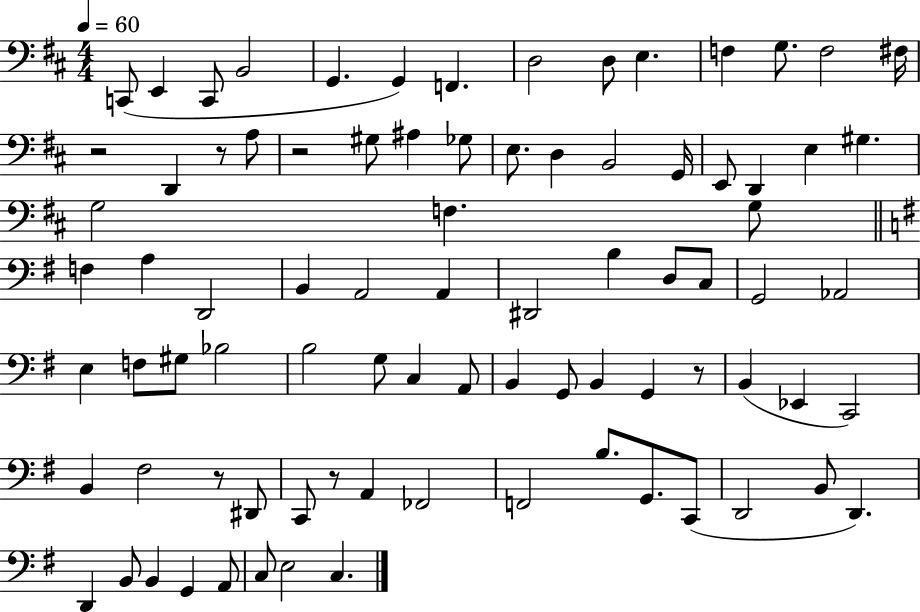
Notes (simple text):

C2/e E2/q C2/e B2/h G2/q. G2/q F2/q. D3/h D3/e E3/q. F3/q G3/e. F3/h F#3/s R/h D2/q R/e A3/e R/h G#3/e A#3/q Gb3/e E3/e. D3/q B2/h G2/s E2/e D2/q E3/q G#3/q. G3/h F3/q. G3/e F3/q A3/q D2/h B2/q A2/h A2/q D#2/h B3/q D3/e C3/e G2/h Ab2/h E3/q F3/e G#3/e Bb3/h B3/h G3/e C3/q A2/e B2/q G2/e B2/q G2/q R/e B2/q Eb2/q C2/h B2/q F#3/h R/e D#2/e C2/e R/e A2/q Fb2/h F2/h B3/e. G2/e. C2/e D2/h B2/e D2/q. D2/q B2/e B2/q G2/q A2/e C3/e E3/h C3/q.